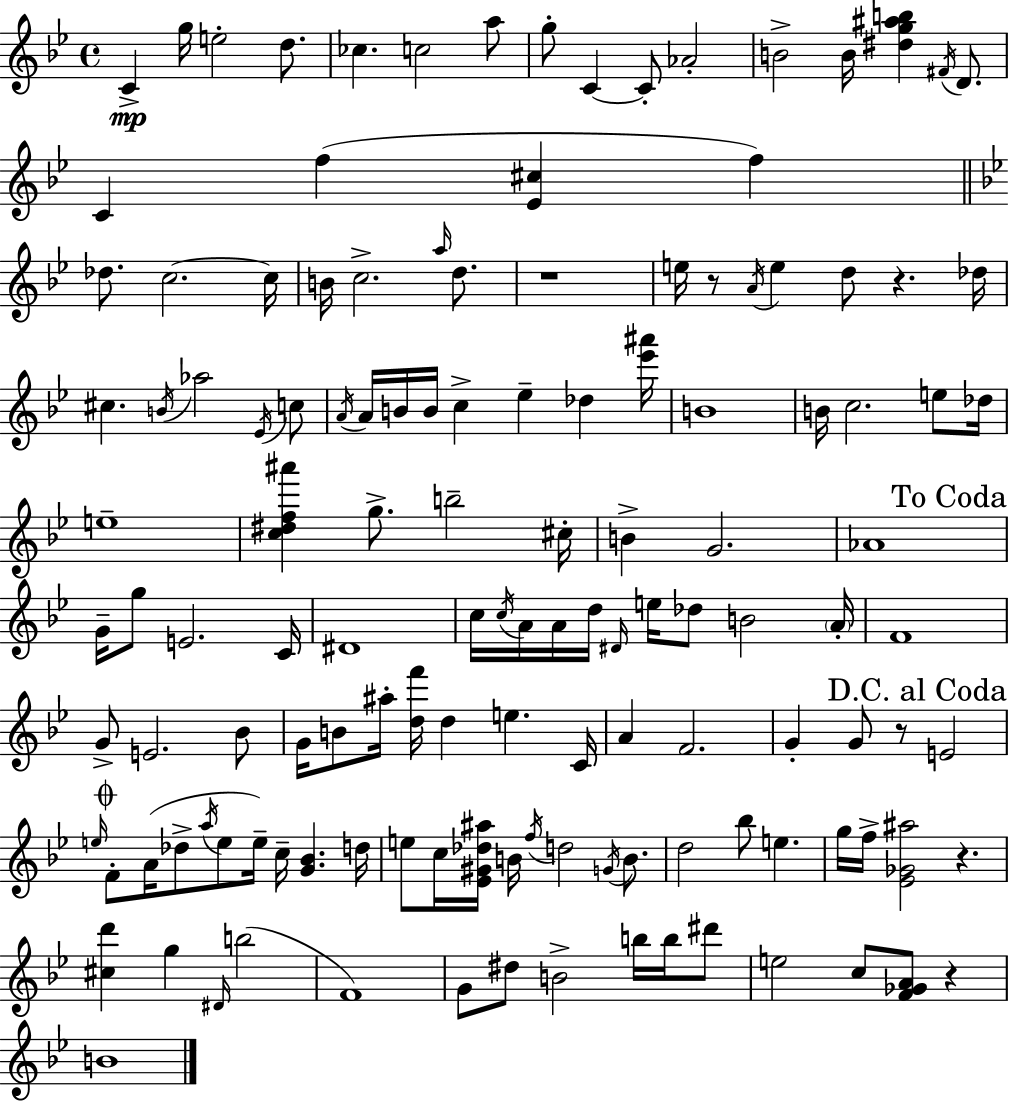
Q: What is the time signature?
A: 4/4